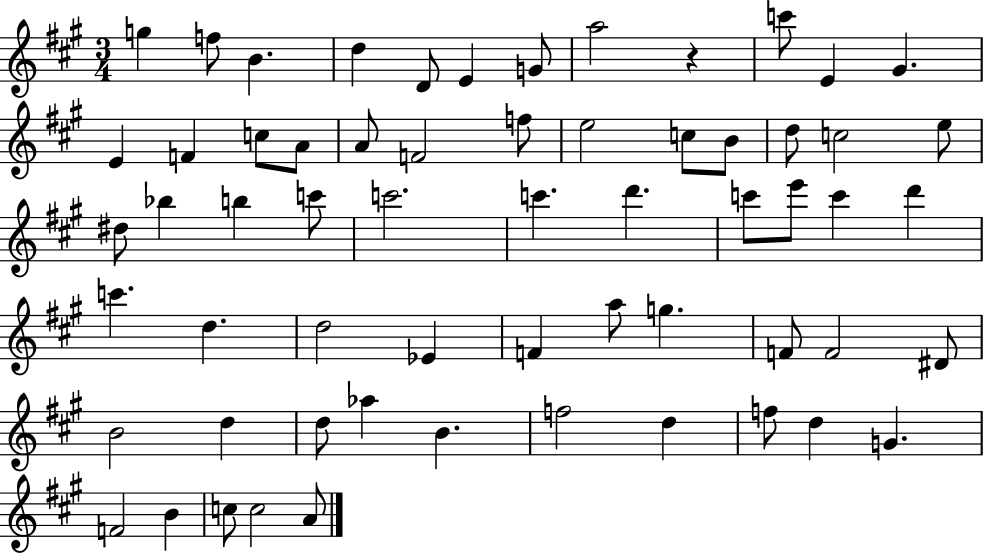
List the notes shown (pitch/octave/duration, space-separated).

G5/q F5/e B4/q. D5/q D4/e E4/q G4/e A5/h R/q C6/e E4/q G#4/q. E4/q F4/q C5/e A4/e A4/e F4/h F5/e E5/h C5/e B4/e D5/e C5/h E5/e D#5/e Bb5/q B5/q C6/e C6/h. C6/q. D6/q. C6/e E6/e C6/q D6/q C6/q. D5/q. D5/h Eb4/q F4/q A5/e G5/q. F4/e F4/h D#4/e B4/h D5/q D5/e Ab5/q B4/q. F5/h D5/q F5/e D5/q G4/q. F4/h B4/q C5/e C5/h A4/e